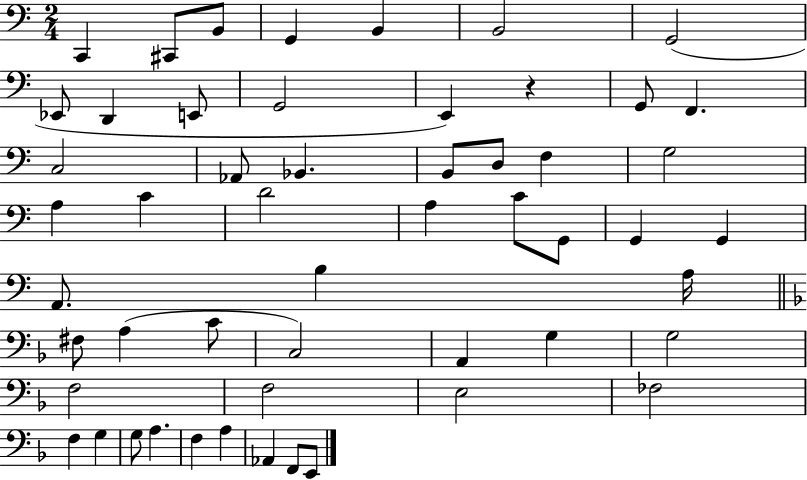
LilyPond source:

{
  \clef bass
  \numericTimeSignature
  \time 2/4
  \key c \major
  c,4 cis,8 b,8 | g,4 b,4 | b,2 | g,2( | \break ees,8 d,4 e,8 | g,2 | e,4) r4 | g,8 f,4. | \break c2 | aes,8 bes,4. | b,8 d8 f4 | g2 | \break a4 c'4 | d'2 | a4 c'8 g,8 | g,4 g,4 | \break a,8. b4 a16 | \bar "||" \break \key f \major fis8 a4( c'8 | c2) | a,4 g4 | g2 | \break f2 | f2 | e2 | fes2 | \break f4 g4 | g8 a4. | f4 a4 | aes,4 f,8 e,8 | \break \bar "|."
}